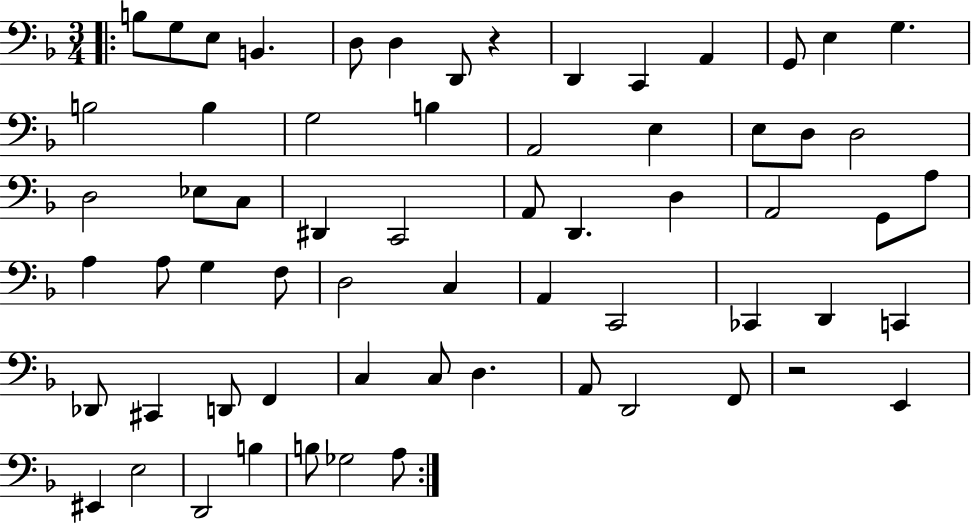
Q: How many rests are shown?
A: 2